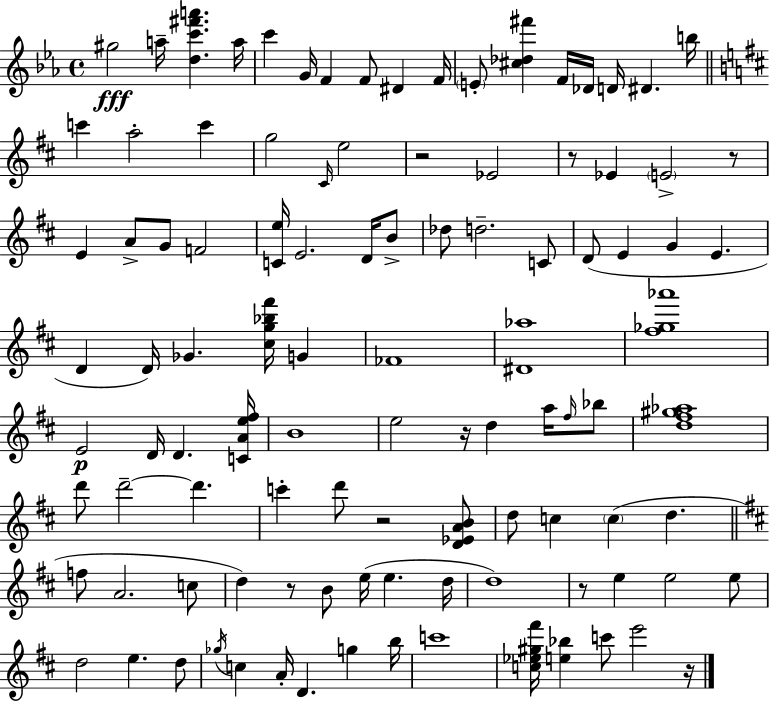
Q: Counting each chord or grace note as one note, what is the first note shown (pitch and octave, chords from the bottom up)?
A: G#5